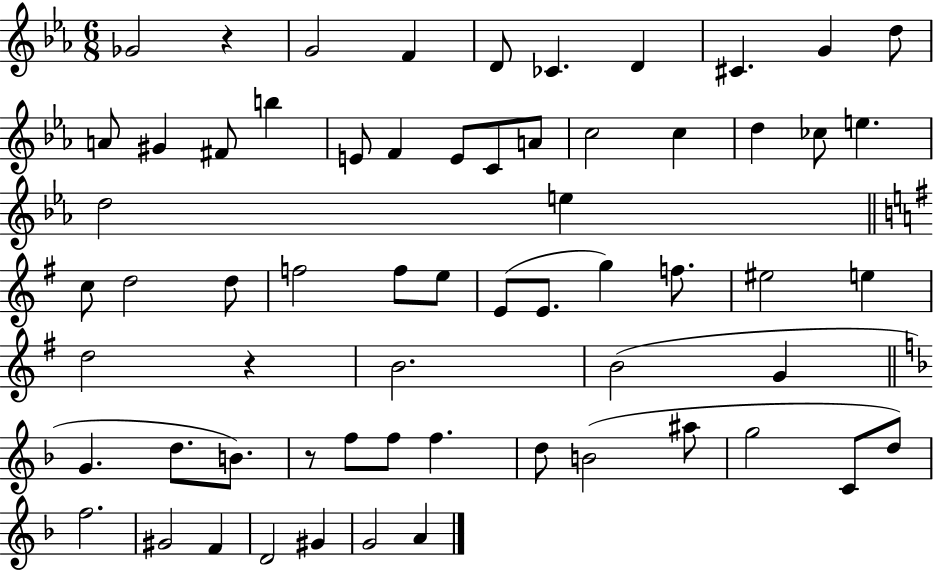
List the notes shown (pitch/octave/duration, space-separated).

Gb4/h R/q G4/h F4/q D4/e Cb4/q. D4/q C#4/q. G4/q D5/e A4/e G#4/q F#4/e B5/q E4/e F4/q E4/e C4/e A4/e C5/h C5/q D5/q Cb5/e E5/q. D5/h E5/q C5/e D5/h D5/e F5/h F5/e E5/e E4/e E4/e. G5/q F5/e. E#5/h E5/q D5/h R/q B4/h. B4/h G4/q G4/q. D5/e. B4/e. R/e F5/e F5/e F5/q. D5/e B4/h A#5/e G5/h C4/e D5/e F5/h. G#4/h F4/q D4/h G#4/q G4/h A4/q